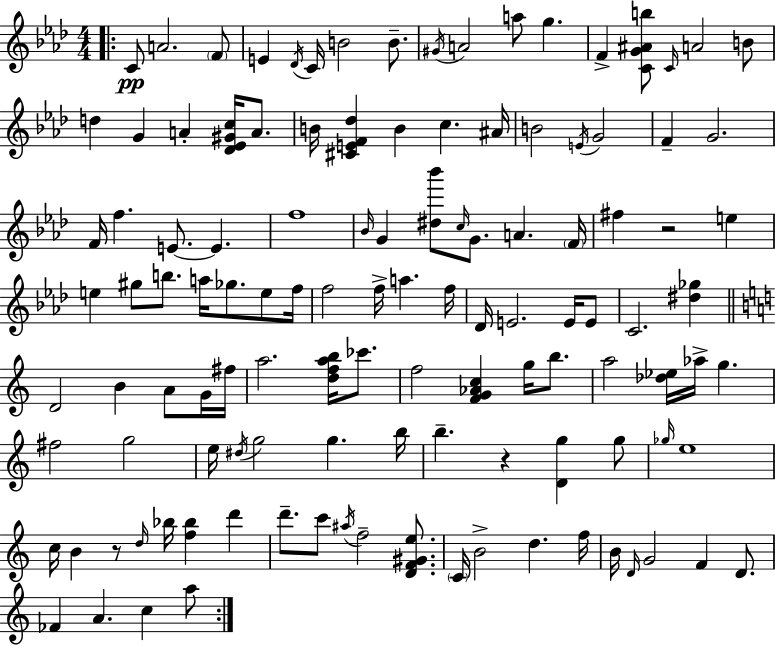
C4/e A4/h. F4/e E4/q {Db4/s} C4/s B4/h B4/e. {G#4/s} A4/h A5/e G5/q. F4/q [C4,G4,A#4,B5]/e {C4/s} A4/h B4/e D5/q G4/q A4/q [Db4,Eb4,G#4,C5]/s A4/e. B4/s [C#4,E4,F4,Db5]/q B4/q C5/q. A#4/s B4/h {E4/s} G4/h F4/q G4/h. F4/s F5/q. E4/e. E4/q. F5/w {Bb4/s} G4/q [D#5,Bb6]/e {C5/s} G4/e. A4/q. F4/s F#5/q R/h E5/q E5/q G#5/e B5/e. A5/s Gb5/e. E5/e F5/s F5/h F5/s A5/q. F5/s Db4/s E4/h. E4/s E4/e C4/h. [D#5,Gb5]/q D4/h B4/q A4/e G4/s F#5/s A5/h. [D5,F5,A5,B5]/s Cb6/e. F5/h [F4,G4,Ab4,C5]/q G5/s B5/e. A5/h [Db5,Eb5]/s Ab5/s G5/q. F#5/h G5/h E5/s {D#5/s} G5/h G5/q. B5/s B5/q. R/q [D4,G5]/q G5/e {Gb5/s} E5/w C5/s B4/q R/e {D5/s} Bb5/s [F5,Bb5]/q D6/q D6/e. C6/e {A#5/s} F5/h [D4,F4,G#4,E5]/e. C4/s B4/h D5/q. F5/s B4/s {D4/s} G4/h F4/q D4/e. Fb4/q A4/q. C5/q A5/e